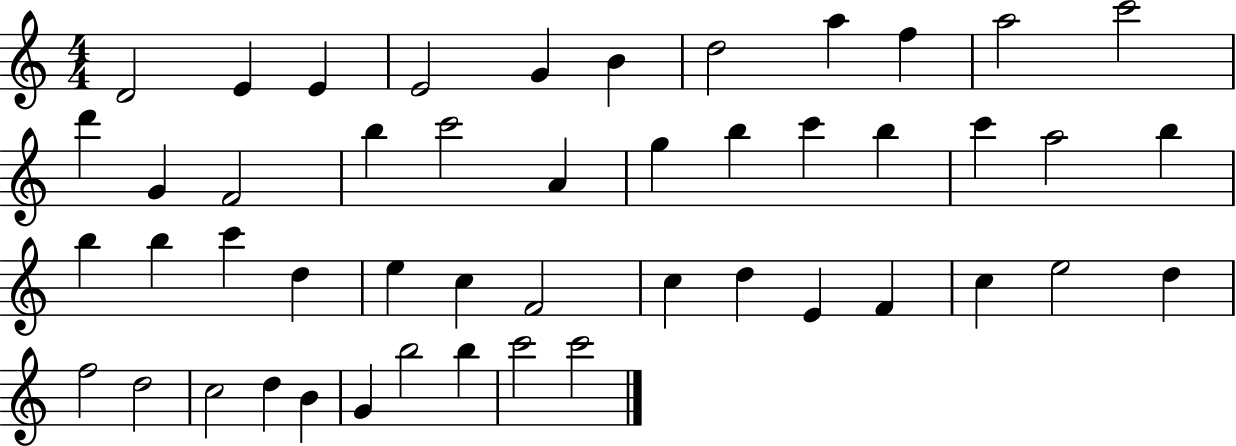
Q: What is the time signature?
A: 4/4